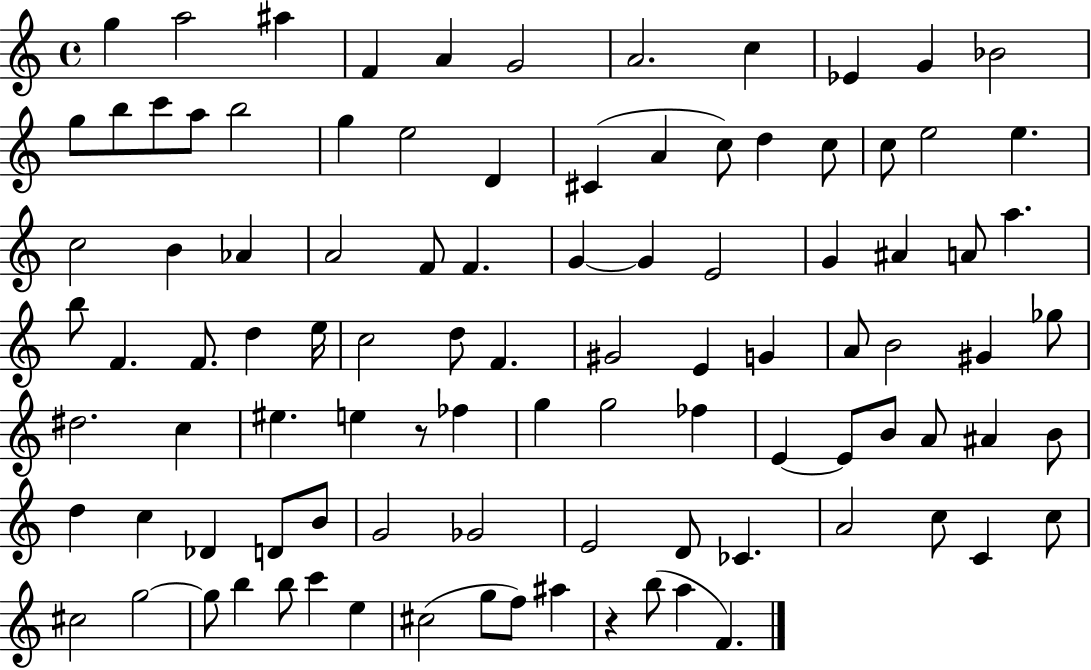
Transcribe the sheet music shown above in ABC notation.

X:1
T:
M:C
L:1/8
K:C
g2 a4 ^a2 | F2 A2 G4 | A6 c2 | _E2 G2 _B4 |
g b c' a b4 | g2 e4 D2 | (^C2 A2 =c) d2 =c | c e4 e3 |
c4 B2 _A2 | A4 F F3 | G2- G2 E4 | G2 ^A2 =A =a3 |
b F3 F3/2 d2 e/2 | c4 d F3 | ^G4 E2 =G2 | A B4 ^G2 _g |
^d6 c2 | ^e3 =e2 z _f2 | g2 g4 _f2 | E2- E B A ^A2 B |
d2 c2 _D2 =D B | G4 _G4 | E4 D _C3 | A4 c C2 c |
^c4 g4- | g b2 b c'2 e2 | (^c4 g f) ^a2 | z2 (b a2 F3) |]